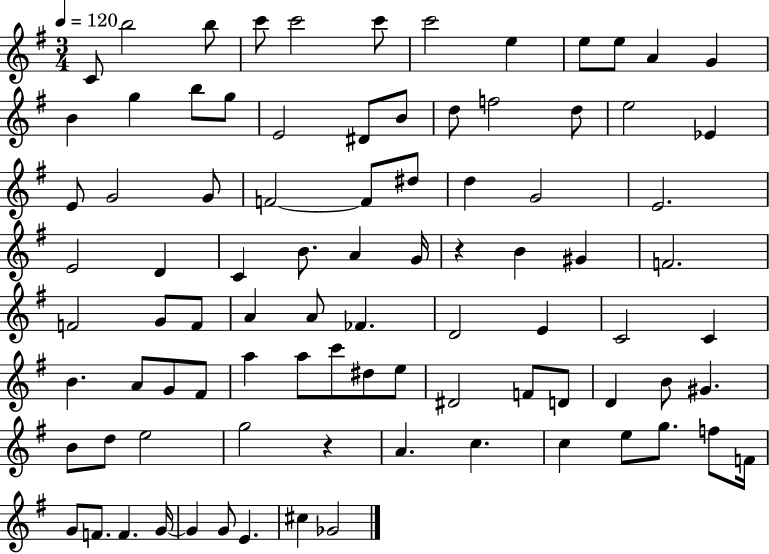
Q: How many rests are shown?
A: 2